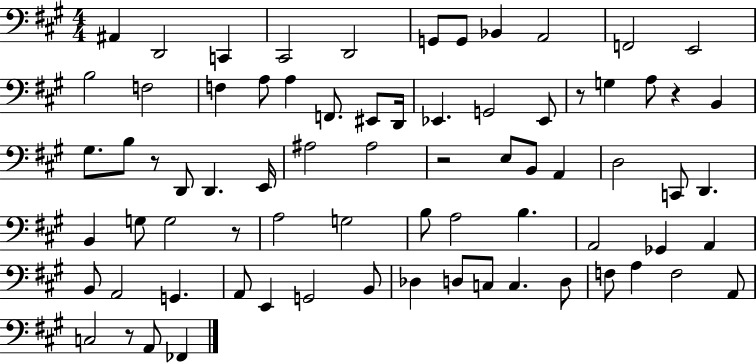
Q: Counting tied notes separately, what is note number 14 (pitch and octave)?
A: F3